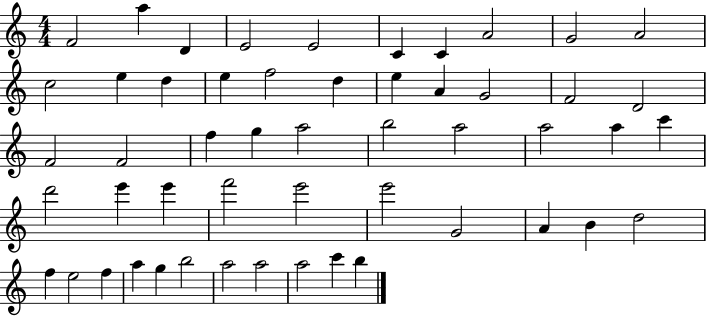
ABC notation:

X:1
T:
M:4/4
L:1/8
K:C
F4 a2 D2 | E4 E4 | C2 C2 A4 | G4 A4 |
c4 e2 d2 | e2 f4 d2 | e2 A2 G4 | F4 D4 |
F4 F4 | f2 g2 a4 | b4 a4 | a4 a2 c'2 |
d'4 e'2 e'2 | f'4 e'4 | e'4 G4 | A2 B2 d4 |
f2 e4 f2 | a2 g2 b4 | a4 a4 | a4 c'2 b2 |]